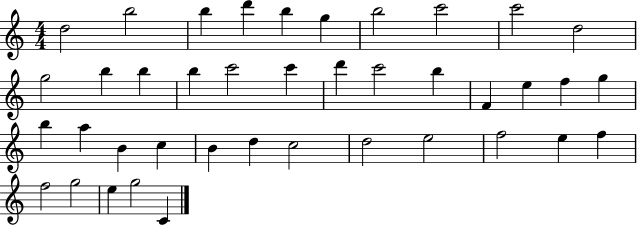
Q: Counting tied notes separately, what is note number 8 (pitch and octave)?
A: C6